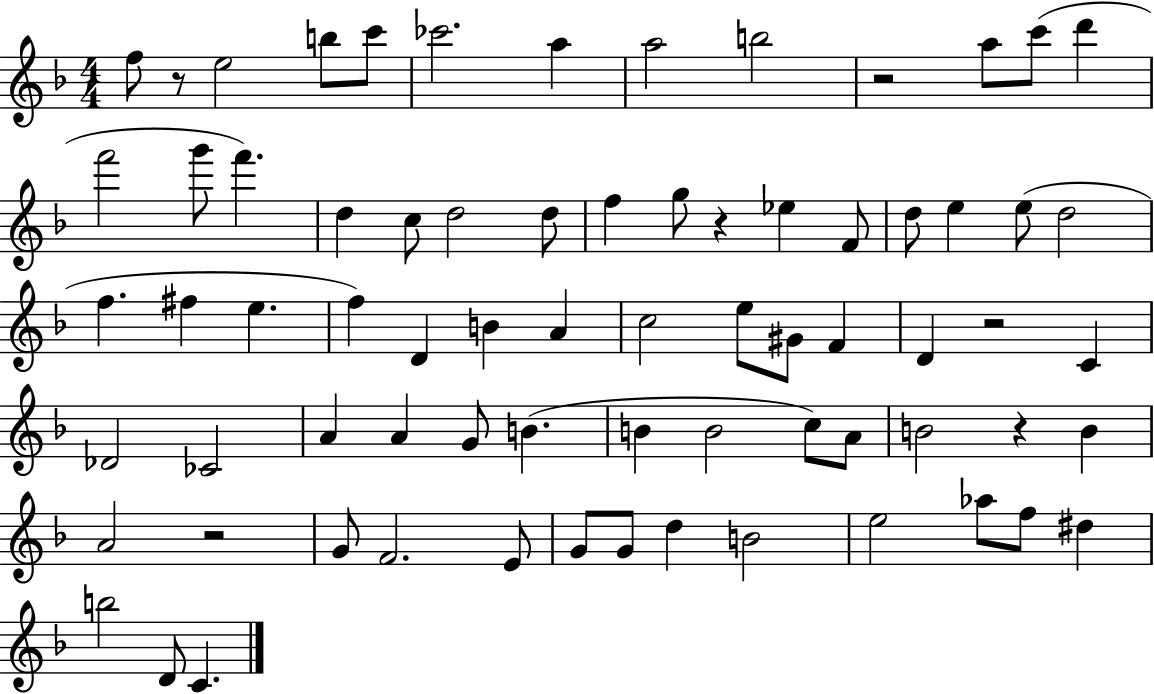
X:1
T:
M:4/4
L:1/8
K:F
f z e4 =b c' | _c'6 a2 | a4 =b4 | z4 a (c' d'2 |
f'4 g' f'3) | d2 c d4 d | f2 g z2 _e2 F | d e2 (e d4 |
f3 ^f2 e3 | f2) D2 =B2 A2 | c4 e ^G F2 | D2 z4 C2 |
_D4 _C4 | A2 A2 G (=B3 | =B2 =B4 c) A | =B4 z2 =B2 |
A4 z4 | G F6 E | G G d2 =B4 | e4 _a f ^d2 |
=b4 D C3 |]